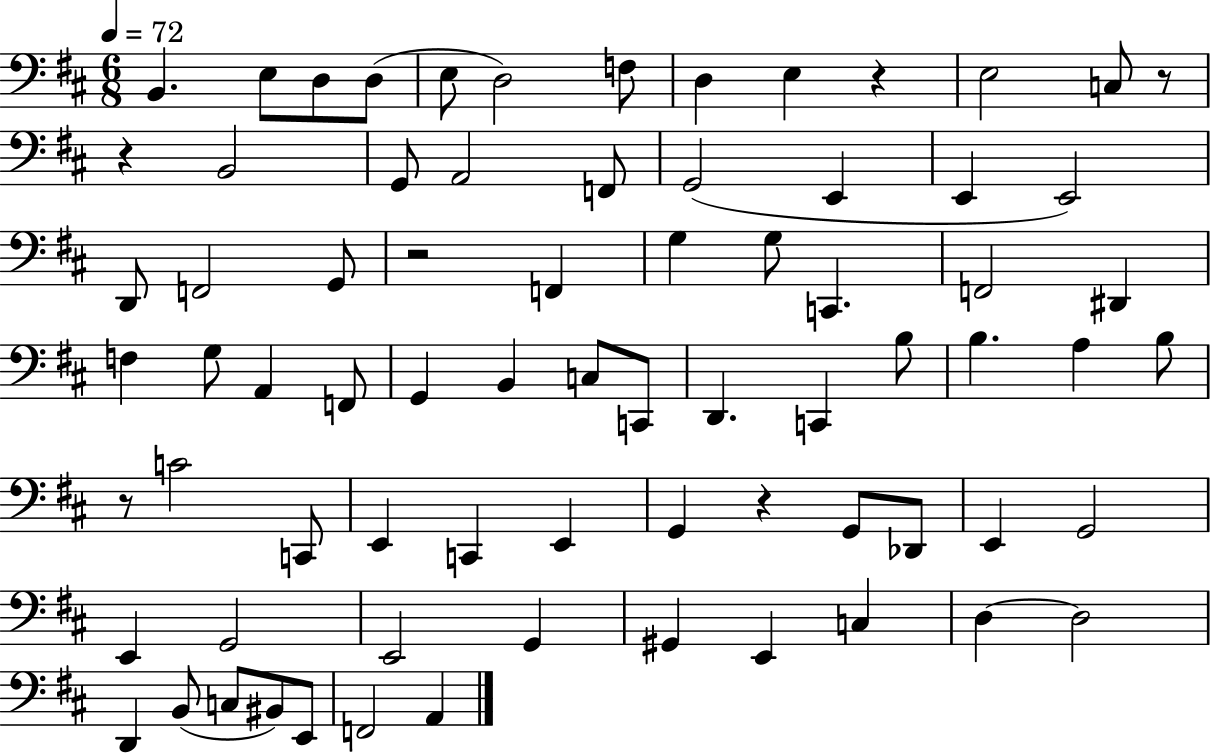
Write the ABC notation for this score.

X:1
T:
M:6/8
L:1/8
Q:1/4=72
K:D clef=bass
B,,3 E, D, (D, | E, D,4) =F, | D,2 E,2 z2 | E,4 =C, z |
z2 B,,4 | G,, A,,4 =F,, | (G,,4 E,,2 | E,,2 E,,4) |
D,, =F,,4 G,, | z4 =F,,2 | G,2 G, =C,,3 | =F,,4 ^D,,2 |
=F,2 G, A,,2 =F,, | G,,2 B,,2 =C, =C,, | D,,3 =C,,2 B, | B,3 A,2 B, |
z =C4 =C,, | E,,2 =C,,2 E,,2 | G,,2 z2 G,, _D,, | E,,2 G,,4 |
E,,2 G,,4 | E,,4 G,,2 | ^G,,2 E,,2 =C,2 | D,2- D,4 |
D,,2 (B,, =C, ^B,,) E,, | =F,,4 A,,2 |]